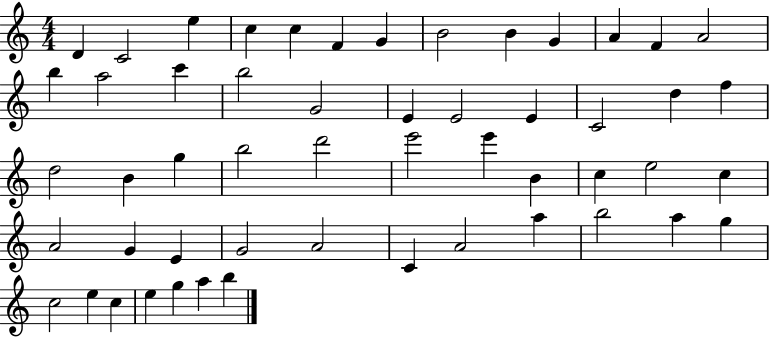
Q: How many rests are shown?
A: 0